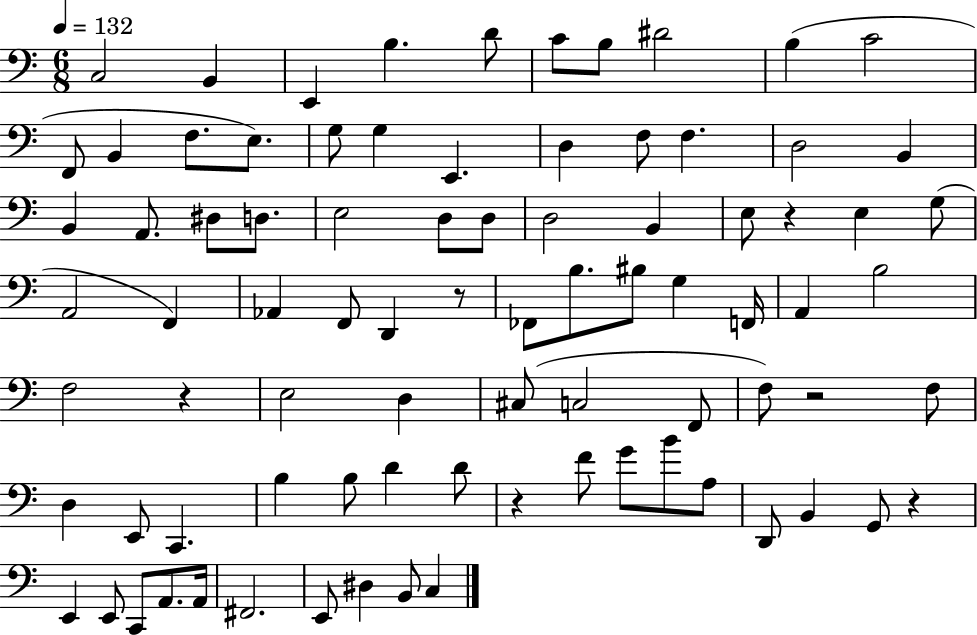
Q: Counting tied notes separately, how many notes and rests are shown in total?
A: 84